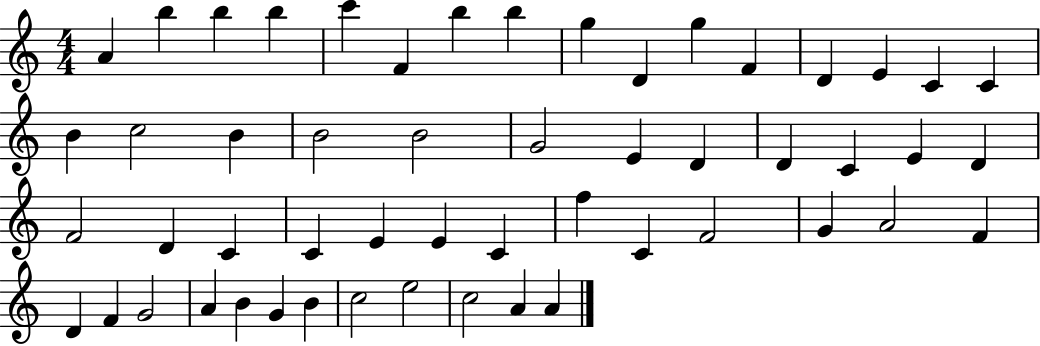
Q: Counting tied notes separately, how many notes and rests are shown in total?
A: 53